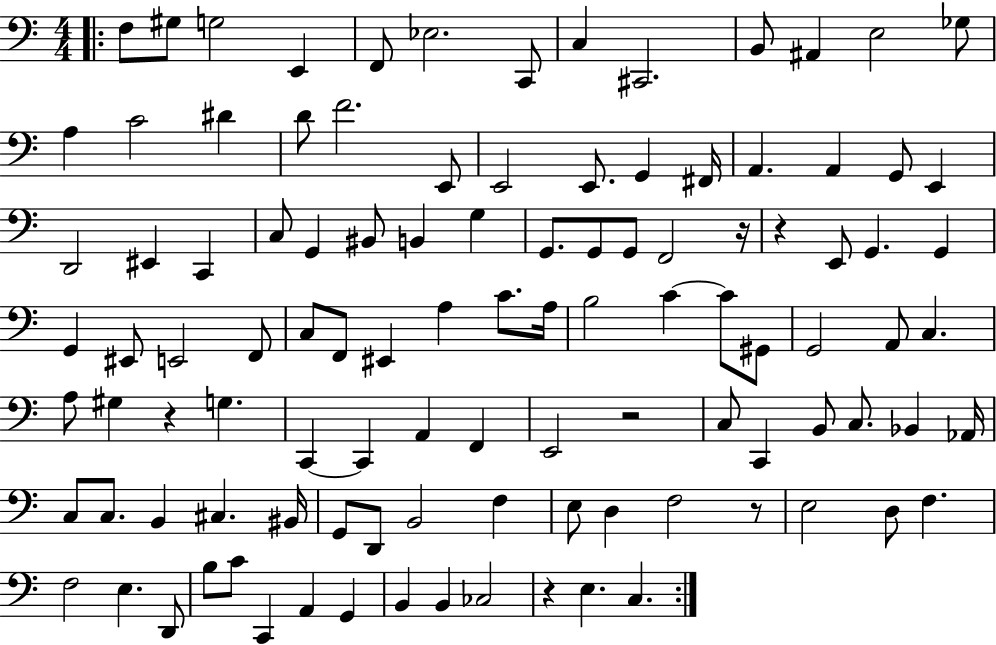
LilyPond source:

{
  \clef bass
  \numericTimeSignature
  \time 4/4
  \key c \major
  \repeat volta 2 { \bar ".|:" f8 gis8 g2 e,4 | f,8 ees2. c,8 | c4 cis,2. | b,8 ais,4 e2 ges8 | \break a4 c'2 dis'4 | d'8 f'2. e,8 | e,2 e,8. g,4 fis,16 | a,4. a,4 g,8 e,4 | \break d,2 eis,4 c,4 | c8 g,4 bis,8 b,4 g4 | g,8. g,8 g,8 f,2 r16 | r4 e,8 g,4. g,4 | \break g,4 eis,8 e,2 f,8 | c8 f,8 eis,4 a4 c'8. a16 | b2 c'4~ c'8 gis,8 | g,2 a,8 c4. | \break a8 gis4 r4 g4. | c,4~ c,4 a,4 f,4 | e,2 r2 | c8 c,4 b,8 c8. bes,4 aes,16 | \break c8 c8. b,4 cis4. bis,16 | g,8 d,8 b,2 f4 | e8 d4 f2 r8 | e2 d8 f4. | \break f2 e4. d,8 | b8 c'8 c,4 a,4 g,4 | b,4 b,4 ces2 | r4 e4. c4. | \break }
}